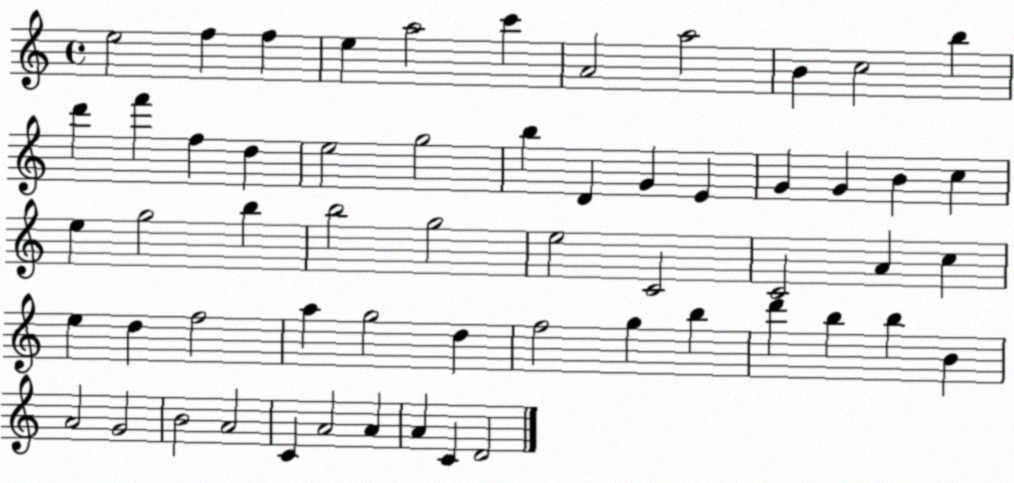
X:1
T:
M:C
L:1/8
K:C
e4 f2 f2 | e2 a4 c'2 | A4 a4 | B2 c4 b2 |
d'2 f'2 f2 d2 | e4 g4 | b2 D2 G2 E2 | G2 G2 B2 c2 |
e2 g4 b2 | b4 g4 | e4 C4 | C4 A2 c2 |
e2 d2 f4 | a2 g4 d2 | f4 g2 b2 | d'2 b2 b2 B2 |
A4 G4 | B4 A4 | C2 A4 A2 | A2 C2 D4 |]